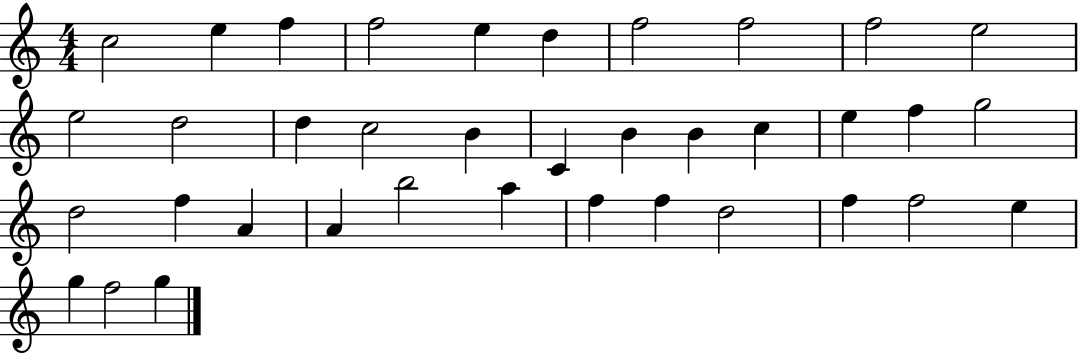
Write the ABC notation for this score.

X:1
T:
M:4/4
L:1/8
K:C
c4 e2 f2 | f4 e2 d2 | f4 f4 | f4 e4 |
e4 d4 | d2 c4 B2 | C2 B2 B2 c2 | e2 f2 g4 |
d4 f2 A2 | A2 b4 a2 | f2 f2 d4 | f2 f4 e2 |
g2 f4 g2 |]